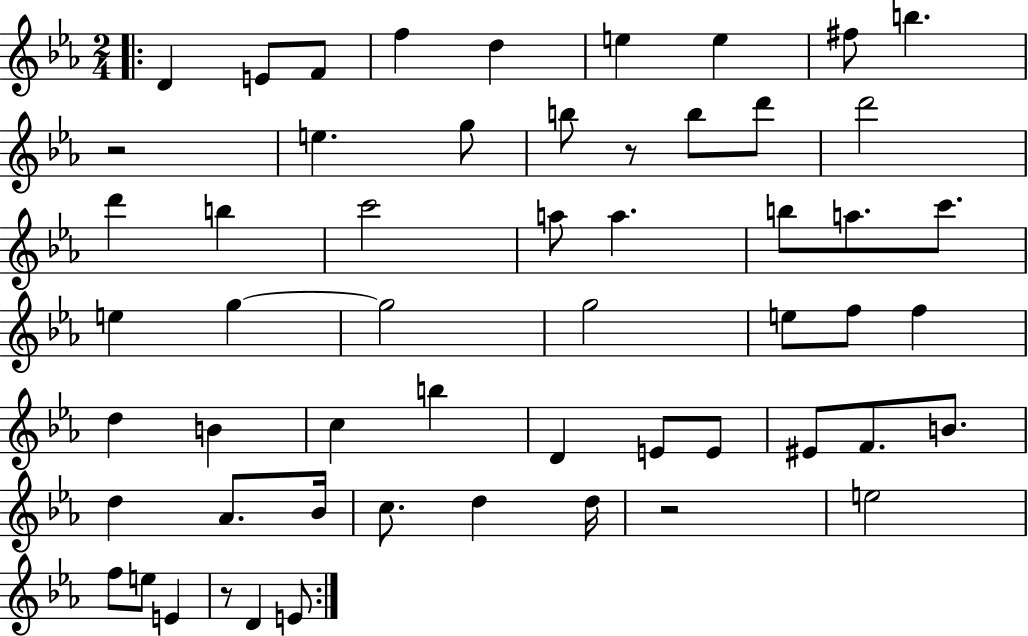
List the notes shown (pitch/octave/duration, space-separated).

D4/q E4/e F4/e F5/q D5/q E5/q E5/q F#5/e B5/q. R/h E5/q. G5/e B5/e R/e B5/e D6/e D6/h D6/q B5/q C6/h A5/e A5/q. B5/e A5/e. C6/e. E5/q G5/q G5/h G5/h E5/e F5/e F5/q D5/q B4/q C5/q B5/q D4/q E4/e E4/e E#4/e F4/e. B4/e. D5/q Ab4/e. Bb4/s C5/e. D5/q D5/s R/h E5/h F5/e E5/e E4/q R/e D4/q E4/e